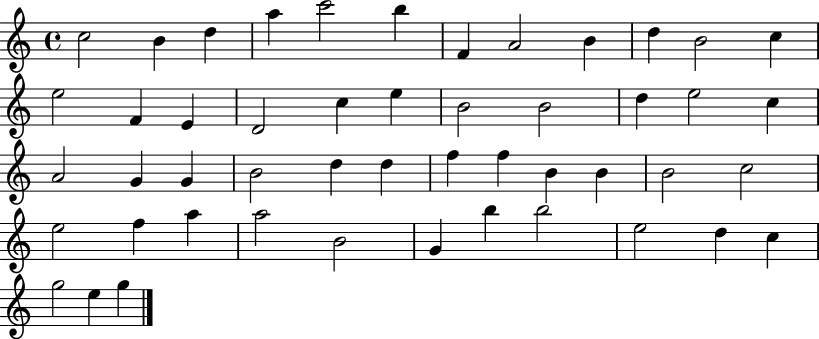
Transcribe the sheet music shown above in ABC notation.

X:1
T:
M:C
L:1/8
K:C
c4 B2 d2 | a2 c'4 b2 | F2 A4 B2 | d2 B4 c2 |
e4 F2 E2 | D4 c2 e2 | B4 B4 | d2 e4 c2 |
A4 G2 G2 | B4 d2 d2 | f2 f2 B2 B2 | B4 c4 |
e4 f2 a2 | a4 B4 | G2 b2 b4 | e4 d2 c2 |
g4 e2 g2 |]